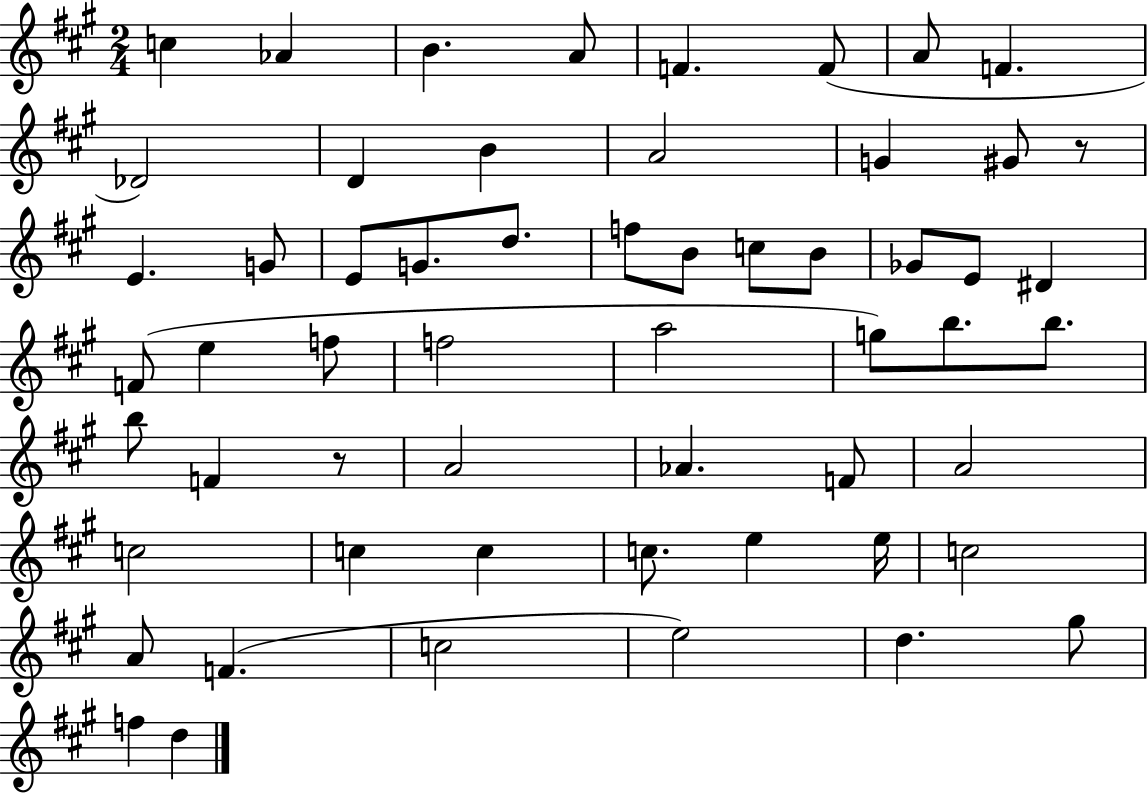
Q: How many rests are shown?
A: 2